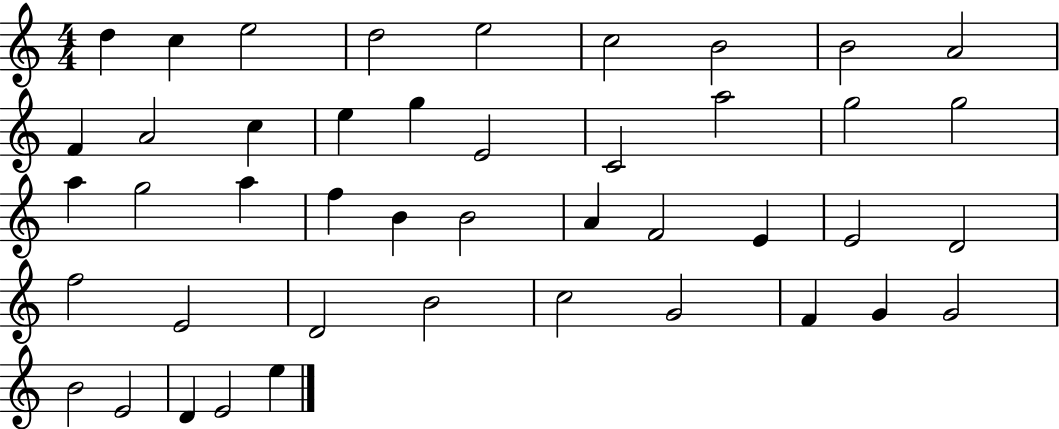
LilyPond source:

{
  \clef treble
  \numericTimeSignature
  \time 4/4
  \key c \major
  d''4 c''4 e''2 | d''2 e''2 | c''2 b'2 | b'2 a'2 | \break f'4 a'2 c''4 | e''4 g''4 e'2 | c'2 a''2 | g''2 g''2 | \break a''4 g''2 a''4 | f''4 b'4 b'2 | a'4 f'2 e'4 | e'2 d'2 | \break f''2 e'2 | d'2 b'2 | c''2 g'2 | f'4 g'4 g'2 | \break b'2 e'2 | d'4 e'2 e''4 | \bar "|."
}